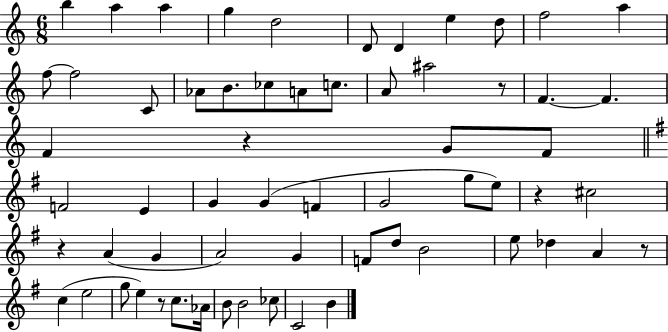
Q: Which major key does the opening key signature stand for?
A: C major